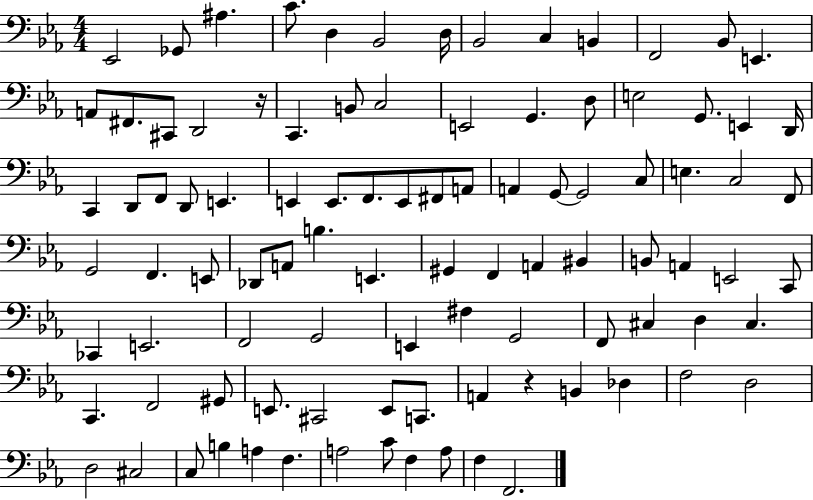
{
  \clef bass
  \numericTimeSignature
  \time 4/4
  \key ees \major
  ees,2 ges,8 ais4. | c'8. d4 bes,2 d16 | bes,2 c4 b,4 | f,2 bes,8 e,4. | \break a,8 fis,8. cis,8 d,2 r16 | c,4. b,8 c2 | e,2 g,4. d8 | e2 g,8. e,4 d,16 | \break c,4 d,8 f,8 d,8 e,4. | e,4 e,8. f,8. e,8 fis,8 a,8 | a,4 g,8~ g,2 c8 | e4. c2 f,8 | \break g,2 f,4. e,8 | des,8 a,8 b4. e,4. | gis,4 f,4 a,4 bis,4 | b,8 a,4 e,2 c,8 | \break ces,4 e,2. | f,2 g,2 | e,4 fis4 g,2 | f,8 cis4 d4 cis4. | \break c,4. f,2 gis,8 | e,8. cis,2 e,8 c,8. | a,4 r4 b,4 des4 | f2 d2 | \break d2 cis2 | c8 b4 a4 f4. | a2 c'8 f4 a8 | f4 f,2. | \break \bar "|."
}